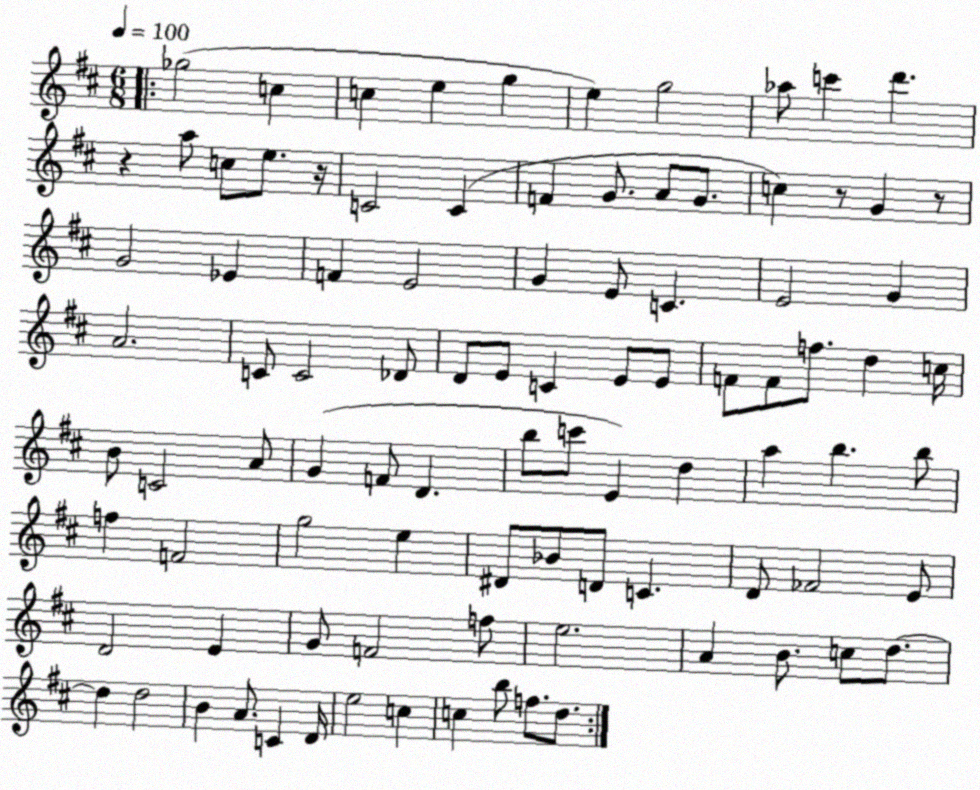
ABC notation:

X:1
T:
M:6/8
L:1/8
Q:1/4=100
K:D
|: (_g4 =c2 | =c2 e2 g2 | e2) g4 | _a =c'2 d'3 |
z2 a =c e3/2 z/2 | =C4 (=C2 | =F2 G3/2 A G3/2 | =c2) z G2 z |
G4 _E2 | =F2 E4 | G2 E =C3 | E4 G2 |
A6 | =C =C4 _D | D E =C2 E E | =F =F =f3/2 d2 =c/2 |
B =C4 A | (G2 =F D3 | b =c' E2) d2 | a2 b3 b |
=f2 =F4 | g4 e2 | ^D _B =D =C3 | D _F4 E |
D4 E2 | G =F4 =f | e6 | A2 B3/2 =c d3/2- |
d2 d4 | B2 A3/2 =C2 D/2 | e4 =c2 | =c2 b =f3/2 d3/2 :|